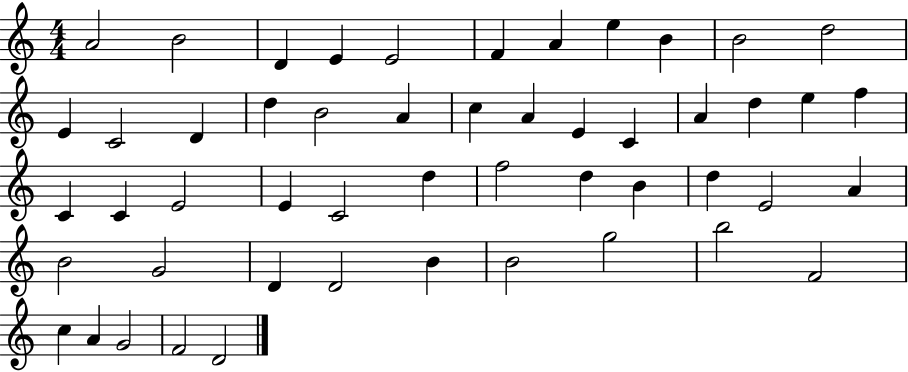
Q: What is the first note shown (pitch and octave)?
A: A4